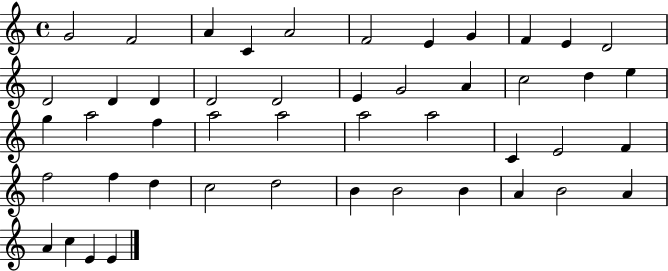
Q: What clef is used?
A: treble